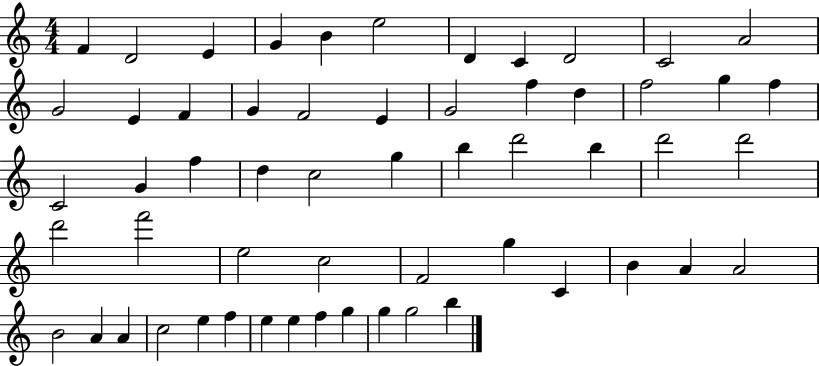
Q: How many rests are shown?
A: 0